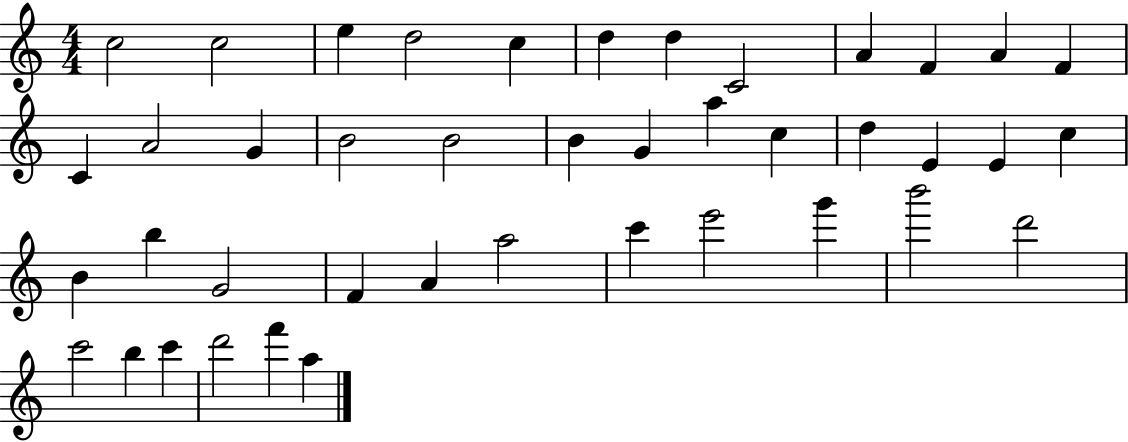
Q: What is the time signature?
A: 4/4